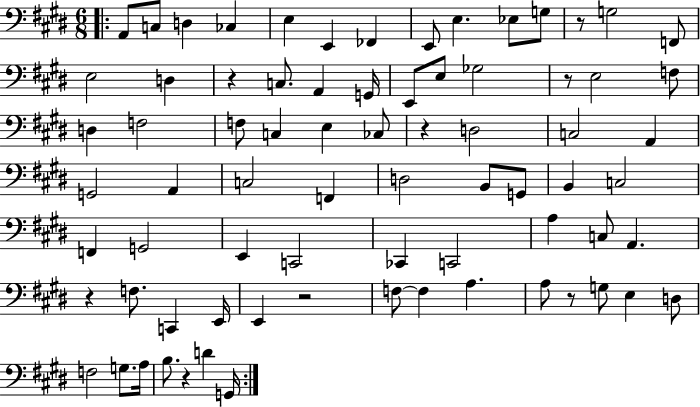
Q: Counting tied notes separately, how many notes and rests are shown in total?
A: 75